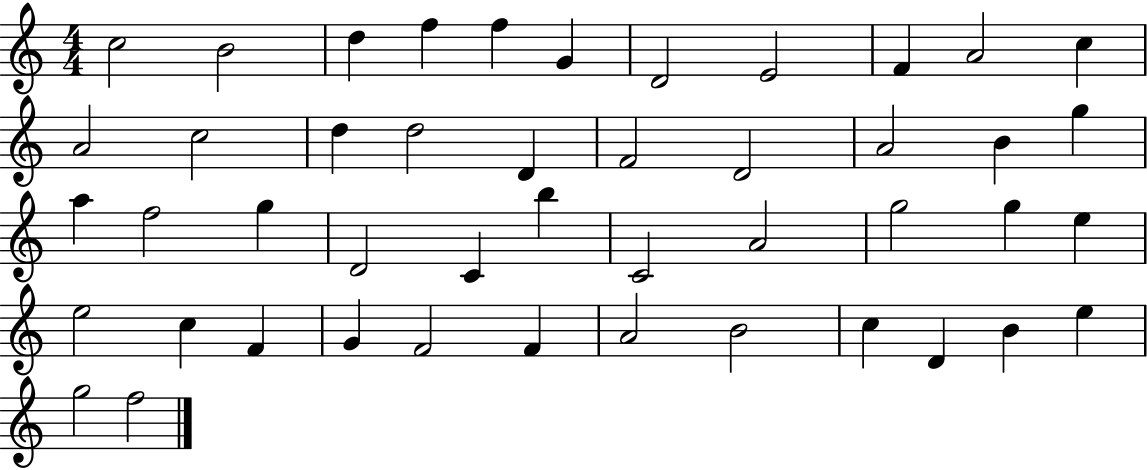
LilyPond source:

{
  \clef treble
  \numericTimeSignature
  \time 4/4
  \key c \major
  c''2 b'2 | d''4 f''4 f''4 g'4 | d'2 e'2 | f'4 a'2 c''4 | \break a'2 c''2 | d''4 d''2 d'4 | f'2 d'2 | a'2 b'4 g''4 | \break a''4 f''2 g''4 | d'2 c'4 b''4 | c'2 a'2 | g''2 g''4 e''4 | \break e''2 c''4 f'4 | g'4 f'2 f'4 | a'2 b'2 | c''4 d'4 b'4 e''4 | \break g''2 f''2 | \bar "|."
}